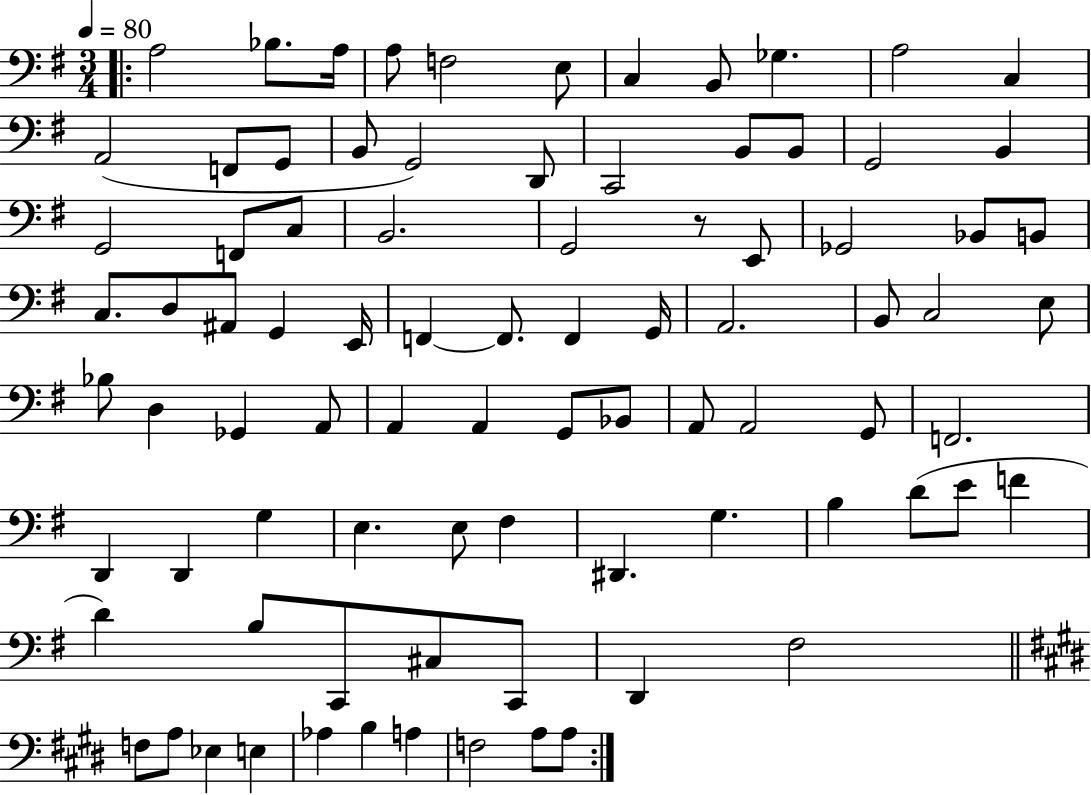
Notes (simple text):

A3/h Bb3/e. A3/s A3/e F3/h E3/e C3/q B2/e Gb3/q. A3/h C3/q A2/h F2/e G2/e B2/e G2/h D2/e C2/h B2/e B2/e G2/h B2/q G2/h F2/e C3/e B2/h. G2/h R/e E2/e Gb2/h Bb2/e B2/e C3/e. D3/e A#2/e G2/q E2/s F2/q F2/e. F2/q G2/s A2/h. B2/e C3/h E3/e Bb3/e D3/q Gb2/q A2/e A2/q A2/q G2/e Bb2/e A2/e A2/h G2/e F2/h. D2/q D2/q G3/q E3/q. E3/e F#3/q D#2/q. G3/q. B3/q D4/e E4/e F4/q D4/q B3/e C2/e C#3/e C2/e D2/q F#3/h F3/e A3/e Eb3/q E3/q Ab3/q B3/q A3/q F3/h A3/e A3/e